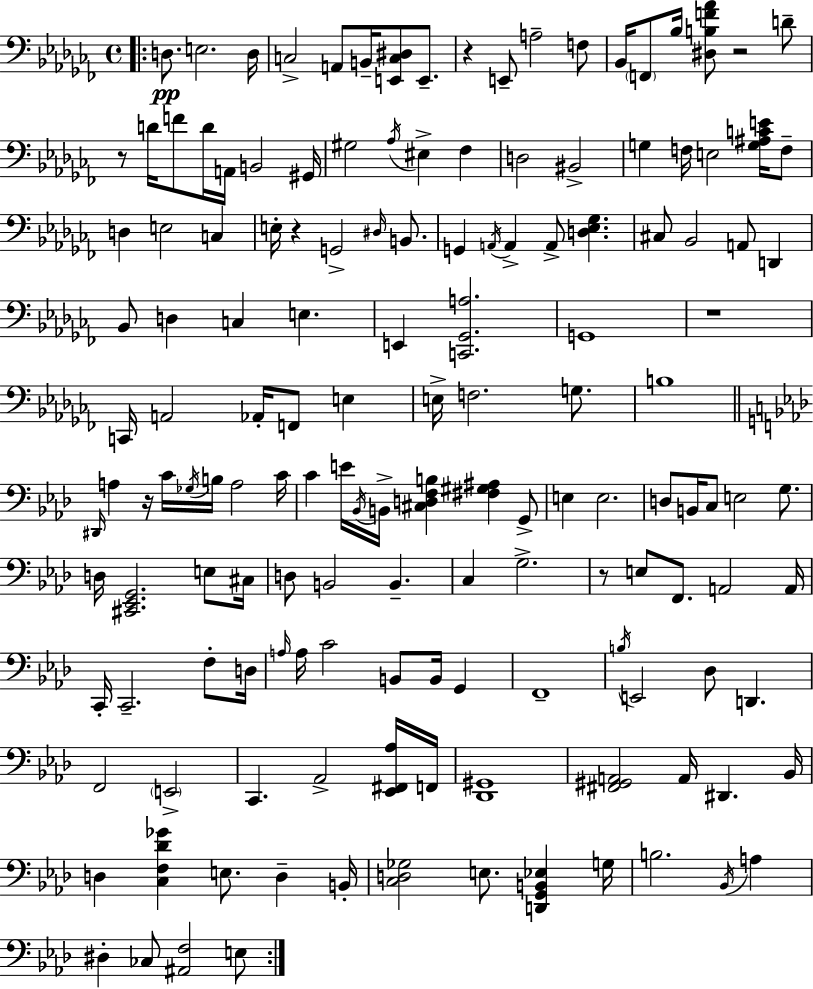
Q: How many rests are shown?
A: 7